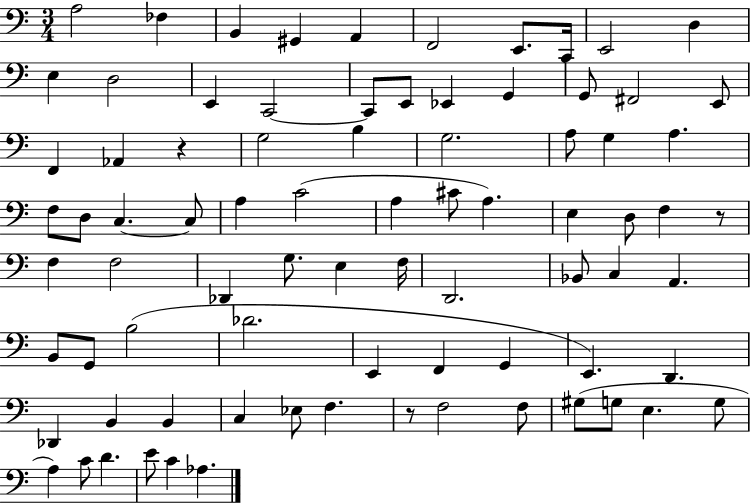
{
  \clef bass
  \numericTimeSignature
  \time 3/4
  \key c \major
  a2 fes4 | b,4 gis,4 a,4 | f,2 e,8. c,16 | e,2 d4 | \break e4 d2 | e,4 c,2~ | c,8 e,8 ees,4 g,4 | g,8 fis,2 e,8 | \break f,4 aes,4 r4 | g2 b4 | g2. | a8 g4 a4. | \break f8 d8 c4.~ c8 | a4 c'2( | a4 cis'8 a4.) | e4 d8 f4 r8 | \break f4 f2 | des,4 g8. e4 f16 | d,2. | bes,8 c4 a,4. | \break b,8 g,8 b2( | des'2. | e,4 f,4 g,4 | e,4.) d,4. | \break des,4 b,4 b,4 | c4 ees8 f4. | r8 f2 f8 | gis8( g8 e4. g8 | \break a4) c'8 d'4. | e'8 c'4 aes4. | \bar "|."
}